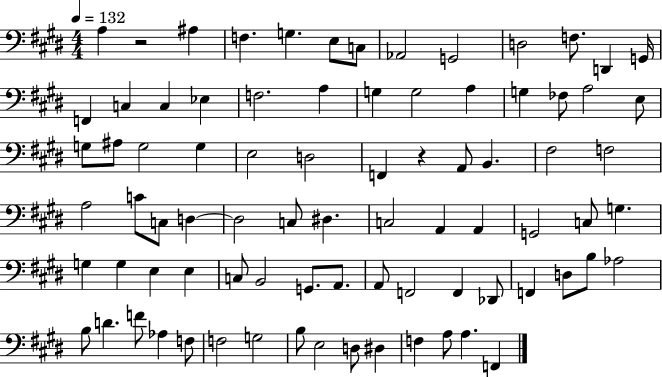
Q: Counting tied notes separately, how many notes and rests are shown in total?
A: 82